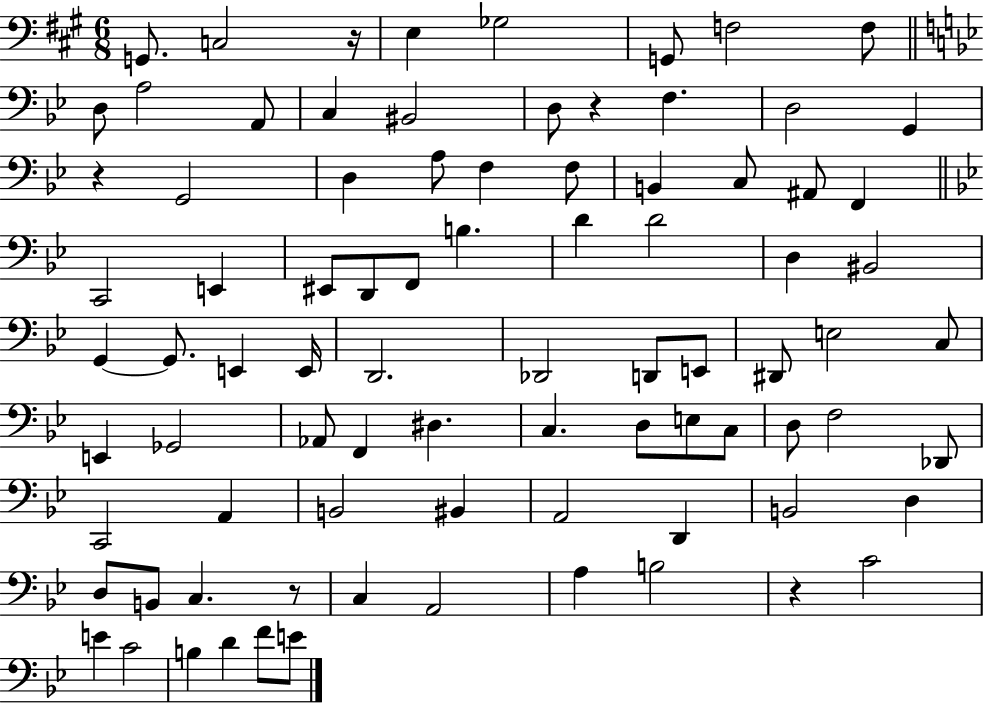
{
  \clef bass
  \numericTimeSignature
  \time 6/8
  \key a \major
  g,8. c2 r16 | e4 ges2 | g,8 f2 f8 | \bar "||" \break \key bes \major d8 a2 a,8 | c4 bis,2 | d8 r4 f4. | d2 g,4 | \break r4 g,2 | d4 a8 f4 f8 | b,4 c8 ais,8 f,4 | \bar "||" \break \key bes \major c,2 e,4 | eis,8 d,8 f,8 b4. | d'4 d'2 | d4 bis,2 | \break g,4~ g,8. e,4 e,16 | d,2. | des,2 d,8 e,8 | dis,8 e2 c8 | \break e,4 ges,2 | aes,8 f,4 dis4. | c4. d8 e8 c8 | d8 f2 des,8 | \break c,2 a,4 | b,2 bis,4 | a,2 d,4 | b,2 d4 | \break d8 b,8 c4. r8 | c4 a,2 | a4 b2 | r4 c'2 | \break e'4 c'2 | b4 d'4 f'8 e'8 | \bar "|."
}